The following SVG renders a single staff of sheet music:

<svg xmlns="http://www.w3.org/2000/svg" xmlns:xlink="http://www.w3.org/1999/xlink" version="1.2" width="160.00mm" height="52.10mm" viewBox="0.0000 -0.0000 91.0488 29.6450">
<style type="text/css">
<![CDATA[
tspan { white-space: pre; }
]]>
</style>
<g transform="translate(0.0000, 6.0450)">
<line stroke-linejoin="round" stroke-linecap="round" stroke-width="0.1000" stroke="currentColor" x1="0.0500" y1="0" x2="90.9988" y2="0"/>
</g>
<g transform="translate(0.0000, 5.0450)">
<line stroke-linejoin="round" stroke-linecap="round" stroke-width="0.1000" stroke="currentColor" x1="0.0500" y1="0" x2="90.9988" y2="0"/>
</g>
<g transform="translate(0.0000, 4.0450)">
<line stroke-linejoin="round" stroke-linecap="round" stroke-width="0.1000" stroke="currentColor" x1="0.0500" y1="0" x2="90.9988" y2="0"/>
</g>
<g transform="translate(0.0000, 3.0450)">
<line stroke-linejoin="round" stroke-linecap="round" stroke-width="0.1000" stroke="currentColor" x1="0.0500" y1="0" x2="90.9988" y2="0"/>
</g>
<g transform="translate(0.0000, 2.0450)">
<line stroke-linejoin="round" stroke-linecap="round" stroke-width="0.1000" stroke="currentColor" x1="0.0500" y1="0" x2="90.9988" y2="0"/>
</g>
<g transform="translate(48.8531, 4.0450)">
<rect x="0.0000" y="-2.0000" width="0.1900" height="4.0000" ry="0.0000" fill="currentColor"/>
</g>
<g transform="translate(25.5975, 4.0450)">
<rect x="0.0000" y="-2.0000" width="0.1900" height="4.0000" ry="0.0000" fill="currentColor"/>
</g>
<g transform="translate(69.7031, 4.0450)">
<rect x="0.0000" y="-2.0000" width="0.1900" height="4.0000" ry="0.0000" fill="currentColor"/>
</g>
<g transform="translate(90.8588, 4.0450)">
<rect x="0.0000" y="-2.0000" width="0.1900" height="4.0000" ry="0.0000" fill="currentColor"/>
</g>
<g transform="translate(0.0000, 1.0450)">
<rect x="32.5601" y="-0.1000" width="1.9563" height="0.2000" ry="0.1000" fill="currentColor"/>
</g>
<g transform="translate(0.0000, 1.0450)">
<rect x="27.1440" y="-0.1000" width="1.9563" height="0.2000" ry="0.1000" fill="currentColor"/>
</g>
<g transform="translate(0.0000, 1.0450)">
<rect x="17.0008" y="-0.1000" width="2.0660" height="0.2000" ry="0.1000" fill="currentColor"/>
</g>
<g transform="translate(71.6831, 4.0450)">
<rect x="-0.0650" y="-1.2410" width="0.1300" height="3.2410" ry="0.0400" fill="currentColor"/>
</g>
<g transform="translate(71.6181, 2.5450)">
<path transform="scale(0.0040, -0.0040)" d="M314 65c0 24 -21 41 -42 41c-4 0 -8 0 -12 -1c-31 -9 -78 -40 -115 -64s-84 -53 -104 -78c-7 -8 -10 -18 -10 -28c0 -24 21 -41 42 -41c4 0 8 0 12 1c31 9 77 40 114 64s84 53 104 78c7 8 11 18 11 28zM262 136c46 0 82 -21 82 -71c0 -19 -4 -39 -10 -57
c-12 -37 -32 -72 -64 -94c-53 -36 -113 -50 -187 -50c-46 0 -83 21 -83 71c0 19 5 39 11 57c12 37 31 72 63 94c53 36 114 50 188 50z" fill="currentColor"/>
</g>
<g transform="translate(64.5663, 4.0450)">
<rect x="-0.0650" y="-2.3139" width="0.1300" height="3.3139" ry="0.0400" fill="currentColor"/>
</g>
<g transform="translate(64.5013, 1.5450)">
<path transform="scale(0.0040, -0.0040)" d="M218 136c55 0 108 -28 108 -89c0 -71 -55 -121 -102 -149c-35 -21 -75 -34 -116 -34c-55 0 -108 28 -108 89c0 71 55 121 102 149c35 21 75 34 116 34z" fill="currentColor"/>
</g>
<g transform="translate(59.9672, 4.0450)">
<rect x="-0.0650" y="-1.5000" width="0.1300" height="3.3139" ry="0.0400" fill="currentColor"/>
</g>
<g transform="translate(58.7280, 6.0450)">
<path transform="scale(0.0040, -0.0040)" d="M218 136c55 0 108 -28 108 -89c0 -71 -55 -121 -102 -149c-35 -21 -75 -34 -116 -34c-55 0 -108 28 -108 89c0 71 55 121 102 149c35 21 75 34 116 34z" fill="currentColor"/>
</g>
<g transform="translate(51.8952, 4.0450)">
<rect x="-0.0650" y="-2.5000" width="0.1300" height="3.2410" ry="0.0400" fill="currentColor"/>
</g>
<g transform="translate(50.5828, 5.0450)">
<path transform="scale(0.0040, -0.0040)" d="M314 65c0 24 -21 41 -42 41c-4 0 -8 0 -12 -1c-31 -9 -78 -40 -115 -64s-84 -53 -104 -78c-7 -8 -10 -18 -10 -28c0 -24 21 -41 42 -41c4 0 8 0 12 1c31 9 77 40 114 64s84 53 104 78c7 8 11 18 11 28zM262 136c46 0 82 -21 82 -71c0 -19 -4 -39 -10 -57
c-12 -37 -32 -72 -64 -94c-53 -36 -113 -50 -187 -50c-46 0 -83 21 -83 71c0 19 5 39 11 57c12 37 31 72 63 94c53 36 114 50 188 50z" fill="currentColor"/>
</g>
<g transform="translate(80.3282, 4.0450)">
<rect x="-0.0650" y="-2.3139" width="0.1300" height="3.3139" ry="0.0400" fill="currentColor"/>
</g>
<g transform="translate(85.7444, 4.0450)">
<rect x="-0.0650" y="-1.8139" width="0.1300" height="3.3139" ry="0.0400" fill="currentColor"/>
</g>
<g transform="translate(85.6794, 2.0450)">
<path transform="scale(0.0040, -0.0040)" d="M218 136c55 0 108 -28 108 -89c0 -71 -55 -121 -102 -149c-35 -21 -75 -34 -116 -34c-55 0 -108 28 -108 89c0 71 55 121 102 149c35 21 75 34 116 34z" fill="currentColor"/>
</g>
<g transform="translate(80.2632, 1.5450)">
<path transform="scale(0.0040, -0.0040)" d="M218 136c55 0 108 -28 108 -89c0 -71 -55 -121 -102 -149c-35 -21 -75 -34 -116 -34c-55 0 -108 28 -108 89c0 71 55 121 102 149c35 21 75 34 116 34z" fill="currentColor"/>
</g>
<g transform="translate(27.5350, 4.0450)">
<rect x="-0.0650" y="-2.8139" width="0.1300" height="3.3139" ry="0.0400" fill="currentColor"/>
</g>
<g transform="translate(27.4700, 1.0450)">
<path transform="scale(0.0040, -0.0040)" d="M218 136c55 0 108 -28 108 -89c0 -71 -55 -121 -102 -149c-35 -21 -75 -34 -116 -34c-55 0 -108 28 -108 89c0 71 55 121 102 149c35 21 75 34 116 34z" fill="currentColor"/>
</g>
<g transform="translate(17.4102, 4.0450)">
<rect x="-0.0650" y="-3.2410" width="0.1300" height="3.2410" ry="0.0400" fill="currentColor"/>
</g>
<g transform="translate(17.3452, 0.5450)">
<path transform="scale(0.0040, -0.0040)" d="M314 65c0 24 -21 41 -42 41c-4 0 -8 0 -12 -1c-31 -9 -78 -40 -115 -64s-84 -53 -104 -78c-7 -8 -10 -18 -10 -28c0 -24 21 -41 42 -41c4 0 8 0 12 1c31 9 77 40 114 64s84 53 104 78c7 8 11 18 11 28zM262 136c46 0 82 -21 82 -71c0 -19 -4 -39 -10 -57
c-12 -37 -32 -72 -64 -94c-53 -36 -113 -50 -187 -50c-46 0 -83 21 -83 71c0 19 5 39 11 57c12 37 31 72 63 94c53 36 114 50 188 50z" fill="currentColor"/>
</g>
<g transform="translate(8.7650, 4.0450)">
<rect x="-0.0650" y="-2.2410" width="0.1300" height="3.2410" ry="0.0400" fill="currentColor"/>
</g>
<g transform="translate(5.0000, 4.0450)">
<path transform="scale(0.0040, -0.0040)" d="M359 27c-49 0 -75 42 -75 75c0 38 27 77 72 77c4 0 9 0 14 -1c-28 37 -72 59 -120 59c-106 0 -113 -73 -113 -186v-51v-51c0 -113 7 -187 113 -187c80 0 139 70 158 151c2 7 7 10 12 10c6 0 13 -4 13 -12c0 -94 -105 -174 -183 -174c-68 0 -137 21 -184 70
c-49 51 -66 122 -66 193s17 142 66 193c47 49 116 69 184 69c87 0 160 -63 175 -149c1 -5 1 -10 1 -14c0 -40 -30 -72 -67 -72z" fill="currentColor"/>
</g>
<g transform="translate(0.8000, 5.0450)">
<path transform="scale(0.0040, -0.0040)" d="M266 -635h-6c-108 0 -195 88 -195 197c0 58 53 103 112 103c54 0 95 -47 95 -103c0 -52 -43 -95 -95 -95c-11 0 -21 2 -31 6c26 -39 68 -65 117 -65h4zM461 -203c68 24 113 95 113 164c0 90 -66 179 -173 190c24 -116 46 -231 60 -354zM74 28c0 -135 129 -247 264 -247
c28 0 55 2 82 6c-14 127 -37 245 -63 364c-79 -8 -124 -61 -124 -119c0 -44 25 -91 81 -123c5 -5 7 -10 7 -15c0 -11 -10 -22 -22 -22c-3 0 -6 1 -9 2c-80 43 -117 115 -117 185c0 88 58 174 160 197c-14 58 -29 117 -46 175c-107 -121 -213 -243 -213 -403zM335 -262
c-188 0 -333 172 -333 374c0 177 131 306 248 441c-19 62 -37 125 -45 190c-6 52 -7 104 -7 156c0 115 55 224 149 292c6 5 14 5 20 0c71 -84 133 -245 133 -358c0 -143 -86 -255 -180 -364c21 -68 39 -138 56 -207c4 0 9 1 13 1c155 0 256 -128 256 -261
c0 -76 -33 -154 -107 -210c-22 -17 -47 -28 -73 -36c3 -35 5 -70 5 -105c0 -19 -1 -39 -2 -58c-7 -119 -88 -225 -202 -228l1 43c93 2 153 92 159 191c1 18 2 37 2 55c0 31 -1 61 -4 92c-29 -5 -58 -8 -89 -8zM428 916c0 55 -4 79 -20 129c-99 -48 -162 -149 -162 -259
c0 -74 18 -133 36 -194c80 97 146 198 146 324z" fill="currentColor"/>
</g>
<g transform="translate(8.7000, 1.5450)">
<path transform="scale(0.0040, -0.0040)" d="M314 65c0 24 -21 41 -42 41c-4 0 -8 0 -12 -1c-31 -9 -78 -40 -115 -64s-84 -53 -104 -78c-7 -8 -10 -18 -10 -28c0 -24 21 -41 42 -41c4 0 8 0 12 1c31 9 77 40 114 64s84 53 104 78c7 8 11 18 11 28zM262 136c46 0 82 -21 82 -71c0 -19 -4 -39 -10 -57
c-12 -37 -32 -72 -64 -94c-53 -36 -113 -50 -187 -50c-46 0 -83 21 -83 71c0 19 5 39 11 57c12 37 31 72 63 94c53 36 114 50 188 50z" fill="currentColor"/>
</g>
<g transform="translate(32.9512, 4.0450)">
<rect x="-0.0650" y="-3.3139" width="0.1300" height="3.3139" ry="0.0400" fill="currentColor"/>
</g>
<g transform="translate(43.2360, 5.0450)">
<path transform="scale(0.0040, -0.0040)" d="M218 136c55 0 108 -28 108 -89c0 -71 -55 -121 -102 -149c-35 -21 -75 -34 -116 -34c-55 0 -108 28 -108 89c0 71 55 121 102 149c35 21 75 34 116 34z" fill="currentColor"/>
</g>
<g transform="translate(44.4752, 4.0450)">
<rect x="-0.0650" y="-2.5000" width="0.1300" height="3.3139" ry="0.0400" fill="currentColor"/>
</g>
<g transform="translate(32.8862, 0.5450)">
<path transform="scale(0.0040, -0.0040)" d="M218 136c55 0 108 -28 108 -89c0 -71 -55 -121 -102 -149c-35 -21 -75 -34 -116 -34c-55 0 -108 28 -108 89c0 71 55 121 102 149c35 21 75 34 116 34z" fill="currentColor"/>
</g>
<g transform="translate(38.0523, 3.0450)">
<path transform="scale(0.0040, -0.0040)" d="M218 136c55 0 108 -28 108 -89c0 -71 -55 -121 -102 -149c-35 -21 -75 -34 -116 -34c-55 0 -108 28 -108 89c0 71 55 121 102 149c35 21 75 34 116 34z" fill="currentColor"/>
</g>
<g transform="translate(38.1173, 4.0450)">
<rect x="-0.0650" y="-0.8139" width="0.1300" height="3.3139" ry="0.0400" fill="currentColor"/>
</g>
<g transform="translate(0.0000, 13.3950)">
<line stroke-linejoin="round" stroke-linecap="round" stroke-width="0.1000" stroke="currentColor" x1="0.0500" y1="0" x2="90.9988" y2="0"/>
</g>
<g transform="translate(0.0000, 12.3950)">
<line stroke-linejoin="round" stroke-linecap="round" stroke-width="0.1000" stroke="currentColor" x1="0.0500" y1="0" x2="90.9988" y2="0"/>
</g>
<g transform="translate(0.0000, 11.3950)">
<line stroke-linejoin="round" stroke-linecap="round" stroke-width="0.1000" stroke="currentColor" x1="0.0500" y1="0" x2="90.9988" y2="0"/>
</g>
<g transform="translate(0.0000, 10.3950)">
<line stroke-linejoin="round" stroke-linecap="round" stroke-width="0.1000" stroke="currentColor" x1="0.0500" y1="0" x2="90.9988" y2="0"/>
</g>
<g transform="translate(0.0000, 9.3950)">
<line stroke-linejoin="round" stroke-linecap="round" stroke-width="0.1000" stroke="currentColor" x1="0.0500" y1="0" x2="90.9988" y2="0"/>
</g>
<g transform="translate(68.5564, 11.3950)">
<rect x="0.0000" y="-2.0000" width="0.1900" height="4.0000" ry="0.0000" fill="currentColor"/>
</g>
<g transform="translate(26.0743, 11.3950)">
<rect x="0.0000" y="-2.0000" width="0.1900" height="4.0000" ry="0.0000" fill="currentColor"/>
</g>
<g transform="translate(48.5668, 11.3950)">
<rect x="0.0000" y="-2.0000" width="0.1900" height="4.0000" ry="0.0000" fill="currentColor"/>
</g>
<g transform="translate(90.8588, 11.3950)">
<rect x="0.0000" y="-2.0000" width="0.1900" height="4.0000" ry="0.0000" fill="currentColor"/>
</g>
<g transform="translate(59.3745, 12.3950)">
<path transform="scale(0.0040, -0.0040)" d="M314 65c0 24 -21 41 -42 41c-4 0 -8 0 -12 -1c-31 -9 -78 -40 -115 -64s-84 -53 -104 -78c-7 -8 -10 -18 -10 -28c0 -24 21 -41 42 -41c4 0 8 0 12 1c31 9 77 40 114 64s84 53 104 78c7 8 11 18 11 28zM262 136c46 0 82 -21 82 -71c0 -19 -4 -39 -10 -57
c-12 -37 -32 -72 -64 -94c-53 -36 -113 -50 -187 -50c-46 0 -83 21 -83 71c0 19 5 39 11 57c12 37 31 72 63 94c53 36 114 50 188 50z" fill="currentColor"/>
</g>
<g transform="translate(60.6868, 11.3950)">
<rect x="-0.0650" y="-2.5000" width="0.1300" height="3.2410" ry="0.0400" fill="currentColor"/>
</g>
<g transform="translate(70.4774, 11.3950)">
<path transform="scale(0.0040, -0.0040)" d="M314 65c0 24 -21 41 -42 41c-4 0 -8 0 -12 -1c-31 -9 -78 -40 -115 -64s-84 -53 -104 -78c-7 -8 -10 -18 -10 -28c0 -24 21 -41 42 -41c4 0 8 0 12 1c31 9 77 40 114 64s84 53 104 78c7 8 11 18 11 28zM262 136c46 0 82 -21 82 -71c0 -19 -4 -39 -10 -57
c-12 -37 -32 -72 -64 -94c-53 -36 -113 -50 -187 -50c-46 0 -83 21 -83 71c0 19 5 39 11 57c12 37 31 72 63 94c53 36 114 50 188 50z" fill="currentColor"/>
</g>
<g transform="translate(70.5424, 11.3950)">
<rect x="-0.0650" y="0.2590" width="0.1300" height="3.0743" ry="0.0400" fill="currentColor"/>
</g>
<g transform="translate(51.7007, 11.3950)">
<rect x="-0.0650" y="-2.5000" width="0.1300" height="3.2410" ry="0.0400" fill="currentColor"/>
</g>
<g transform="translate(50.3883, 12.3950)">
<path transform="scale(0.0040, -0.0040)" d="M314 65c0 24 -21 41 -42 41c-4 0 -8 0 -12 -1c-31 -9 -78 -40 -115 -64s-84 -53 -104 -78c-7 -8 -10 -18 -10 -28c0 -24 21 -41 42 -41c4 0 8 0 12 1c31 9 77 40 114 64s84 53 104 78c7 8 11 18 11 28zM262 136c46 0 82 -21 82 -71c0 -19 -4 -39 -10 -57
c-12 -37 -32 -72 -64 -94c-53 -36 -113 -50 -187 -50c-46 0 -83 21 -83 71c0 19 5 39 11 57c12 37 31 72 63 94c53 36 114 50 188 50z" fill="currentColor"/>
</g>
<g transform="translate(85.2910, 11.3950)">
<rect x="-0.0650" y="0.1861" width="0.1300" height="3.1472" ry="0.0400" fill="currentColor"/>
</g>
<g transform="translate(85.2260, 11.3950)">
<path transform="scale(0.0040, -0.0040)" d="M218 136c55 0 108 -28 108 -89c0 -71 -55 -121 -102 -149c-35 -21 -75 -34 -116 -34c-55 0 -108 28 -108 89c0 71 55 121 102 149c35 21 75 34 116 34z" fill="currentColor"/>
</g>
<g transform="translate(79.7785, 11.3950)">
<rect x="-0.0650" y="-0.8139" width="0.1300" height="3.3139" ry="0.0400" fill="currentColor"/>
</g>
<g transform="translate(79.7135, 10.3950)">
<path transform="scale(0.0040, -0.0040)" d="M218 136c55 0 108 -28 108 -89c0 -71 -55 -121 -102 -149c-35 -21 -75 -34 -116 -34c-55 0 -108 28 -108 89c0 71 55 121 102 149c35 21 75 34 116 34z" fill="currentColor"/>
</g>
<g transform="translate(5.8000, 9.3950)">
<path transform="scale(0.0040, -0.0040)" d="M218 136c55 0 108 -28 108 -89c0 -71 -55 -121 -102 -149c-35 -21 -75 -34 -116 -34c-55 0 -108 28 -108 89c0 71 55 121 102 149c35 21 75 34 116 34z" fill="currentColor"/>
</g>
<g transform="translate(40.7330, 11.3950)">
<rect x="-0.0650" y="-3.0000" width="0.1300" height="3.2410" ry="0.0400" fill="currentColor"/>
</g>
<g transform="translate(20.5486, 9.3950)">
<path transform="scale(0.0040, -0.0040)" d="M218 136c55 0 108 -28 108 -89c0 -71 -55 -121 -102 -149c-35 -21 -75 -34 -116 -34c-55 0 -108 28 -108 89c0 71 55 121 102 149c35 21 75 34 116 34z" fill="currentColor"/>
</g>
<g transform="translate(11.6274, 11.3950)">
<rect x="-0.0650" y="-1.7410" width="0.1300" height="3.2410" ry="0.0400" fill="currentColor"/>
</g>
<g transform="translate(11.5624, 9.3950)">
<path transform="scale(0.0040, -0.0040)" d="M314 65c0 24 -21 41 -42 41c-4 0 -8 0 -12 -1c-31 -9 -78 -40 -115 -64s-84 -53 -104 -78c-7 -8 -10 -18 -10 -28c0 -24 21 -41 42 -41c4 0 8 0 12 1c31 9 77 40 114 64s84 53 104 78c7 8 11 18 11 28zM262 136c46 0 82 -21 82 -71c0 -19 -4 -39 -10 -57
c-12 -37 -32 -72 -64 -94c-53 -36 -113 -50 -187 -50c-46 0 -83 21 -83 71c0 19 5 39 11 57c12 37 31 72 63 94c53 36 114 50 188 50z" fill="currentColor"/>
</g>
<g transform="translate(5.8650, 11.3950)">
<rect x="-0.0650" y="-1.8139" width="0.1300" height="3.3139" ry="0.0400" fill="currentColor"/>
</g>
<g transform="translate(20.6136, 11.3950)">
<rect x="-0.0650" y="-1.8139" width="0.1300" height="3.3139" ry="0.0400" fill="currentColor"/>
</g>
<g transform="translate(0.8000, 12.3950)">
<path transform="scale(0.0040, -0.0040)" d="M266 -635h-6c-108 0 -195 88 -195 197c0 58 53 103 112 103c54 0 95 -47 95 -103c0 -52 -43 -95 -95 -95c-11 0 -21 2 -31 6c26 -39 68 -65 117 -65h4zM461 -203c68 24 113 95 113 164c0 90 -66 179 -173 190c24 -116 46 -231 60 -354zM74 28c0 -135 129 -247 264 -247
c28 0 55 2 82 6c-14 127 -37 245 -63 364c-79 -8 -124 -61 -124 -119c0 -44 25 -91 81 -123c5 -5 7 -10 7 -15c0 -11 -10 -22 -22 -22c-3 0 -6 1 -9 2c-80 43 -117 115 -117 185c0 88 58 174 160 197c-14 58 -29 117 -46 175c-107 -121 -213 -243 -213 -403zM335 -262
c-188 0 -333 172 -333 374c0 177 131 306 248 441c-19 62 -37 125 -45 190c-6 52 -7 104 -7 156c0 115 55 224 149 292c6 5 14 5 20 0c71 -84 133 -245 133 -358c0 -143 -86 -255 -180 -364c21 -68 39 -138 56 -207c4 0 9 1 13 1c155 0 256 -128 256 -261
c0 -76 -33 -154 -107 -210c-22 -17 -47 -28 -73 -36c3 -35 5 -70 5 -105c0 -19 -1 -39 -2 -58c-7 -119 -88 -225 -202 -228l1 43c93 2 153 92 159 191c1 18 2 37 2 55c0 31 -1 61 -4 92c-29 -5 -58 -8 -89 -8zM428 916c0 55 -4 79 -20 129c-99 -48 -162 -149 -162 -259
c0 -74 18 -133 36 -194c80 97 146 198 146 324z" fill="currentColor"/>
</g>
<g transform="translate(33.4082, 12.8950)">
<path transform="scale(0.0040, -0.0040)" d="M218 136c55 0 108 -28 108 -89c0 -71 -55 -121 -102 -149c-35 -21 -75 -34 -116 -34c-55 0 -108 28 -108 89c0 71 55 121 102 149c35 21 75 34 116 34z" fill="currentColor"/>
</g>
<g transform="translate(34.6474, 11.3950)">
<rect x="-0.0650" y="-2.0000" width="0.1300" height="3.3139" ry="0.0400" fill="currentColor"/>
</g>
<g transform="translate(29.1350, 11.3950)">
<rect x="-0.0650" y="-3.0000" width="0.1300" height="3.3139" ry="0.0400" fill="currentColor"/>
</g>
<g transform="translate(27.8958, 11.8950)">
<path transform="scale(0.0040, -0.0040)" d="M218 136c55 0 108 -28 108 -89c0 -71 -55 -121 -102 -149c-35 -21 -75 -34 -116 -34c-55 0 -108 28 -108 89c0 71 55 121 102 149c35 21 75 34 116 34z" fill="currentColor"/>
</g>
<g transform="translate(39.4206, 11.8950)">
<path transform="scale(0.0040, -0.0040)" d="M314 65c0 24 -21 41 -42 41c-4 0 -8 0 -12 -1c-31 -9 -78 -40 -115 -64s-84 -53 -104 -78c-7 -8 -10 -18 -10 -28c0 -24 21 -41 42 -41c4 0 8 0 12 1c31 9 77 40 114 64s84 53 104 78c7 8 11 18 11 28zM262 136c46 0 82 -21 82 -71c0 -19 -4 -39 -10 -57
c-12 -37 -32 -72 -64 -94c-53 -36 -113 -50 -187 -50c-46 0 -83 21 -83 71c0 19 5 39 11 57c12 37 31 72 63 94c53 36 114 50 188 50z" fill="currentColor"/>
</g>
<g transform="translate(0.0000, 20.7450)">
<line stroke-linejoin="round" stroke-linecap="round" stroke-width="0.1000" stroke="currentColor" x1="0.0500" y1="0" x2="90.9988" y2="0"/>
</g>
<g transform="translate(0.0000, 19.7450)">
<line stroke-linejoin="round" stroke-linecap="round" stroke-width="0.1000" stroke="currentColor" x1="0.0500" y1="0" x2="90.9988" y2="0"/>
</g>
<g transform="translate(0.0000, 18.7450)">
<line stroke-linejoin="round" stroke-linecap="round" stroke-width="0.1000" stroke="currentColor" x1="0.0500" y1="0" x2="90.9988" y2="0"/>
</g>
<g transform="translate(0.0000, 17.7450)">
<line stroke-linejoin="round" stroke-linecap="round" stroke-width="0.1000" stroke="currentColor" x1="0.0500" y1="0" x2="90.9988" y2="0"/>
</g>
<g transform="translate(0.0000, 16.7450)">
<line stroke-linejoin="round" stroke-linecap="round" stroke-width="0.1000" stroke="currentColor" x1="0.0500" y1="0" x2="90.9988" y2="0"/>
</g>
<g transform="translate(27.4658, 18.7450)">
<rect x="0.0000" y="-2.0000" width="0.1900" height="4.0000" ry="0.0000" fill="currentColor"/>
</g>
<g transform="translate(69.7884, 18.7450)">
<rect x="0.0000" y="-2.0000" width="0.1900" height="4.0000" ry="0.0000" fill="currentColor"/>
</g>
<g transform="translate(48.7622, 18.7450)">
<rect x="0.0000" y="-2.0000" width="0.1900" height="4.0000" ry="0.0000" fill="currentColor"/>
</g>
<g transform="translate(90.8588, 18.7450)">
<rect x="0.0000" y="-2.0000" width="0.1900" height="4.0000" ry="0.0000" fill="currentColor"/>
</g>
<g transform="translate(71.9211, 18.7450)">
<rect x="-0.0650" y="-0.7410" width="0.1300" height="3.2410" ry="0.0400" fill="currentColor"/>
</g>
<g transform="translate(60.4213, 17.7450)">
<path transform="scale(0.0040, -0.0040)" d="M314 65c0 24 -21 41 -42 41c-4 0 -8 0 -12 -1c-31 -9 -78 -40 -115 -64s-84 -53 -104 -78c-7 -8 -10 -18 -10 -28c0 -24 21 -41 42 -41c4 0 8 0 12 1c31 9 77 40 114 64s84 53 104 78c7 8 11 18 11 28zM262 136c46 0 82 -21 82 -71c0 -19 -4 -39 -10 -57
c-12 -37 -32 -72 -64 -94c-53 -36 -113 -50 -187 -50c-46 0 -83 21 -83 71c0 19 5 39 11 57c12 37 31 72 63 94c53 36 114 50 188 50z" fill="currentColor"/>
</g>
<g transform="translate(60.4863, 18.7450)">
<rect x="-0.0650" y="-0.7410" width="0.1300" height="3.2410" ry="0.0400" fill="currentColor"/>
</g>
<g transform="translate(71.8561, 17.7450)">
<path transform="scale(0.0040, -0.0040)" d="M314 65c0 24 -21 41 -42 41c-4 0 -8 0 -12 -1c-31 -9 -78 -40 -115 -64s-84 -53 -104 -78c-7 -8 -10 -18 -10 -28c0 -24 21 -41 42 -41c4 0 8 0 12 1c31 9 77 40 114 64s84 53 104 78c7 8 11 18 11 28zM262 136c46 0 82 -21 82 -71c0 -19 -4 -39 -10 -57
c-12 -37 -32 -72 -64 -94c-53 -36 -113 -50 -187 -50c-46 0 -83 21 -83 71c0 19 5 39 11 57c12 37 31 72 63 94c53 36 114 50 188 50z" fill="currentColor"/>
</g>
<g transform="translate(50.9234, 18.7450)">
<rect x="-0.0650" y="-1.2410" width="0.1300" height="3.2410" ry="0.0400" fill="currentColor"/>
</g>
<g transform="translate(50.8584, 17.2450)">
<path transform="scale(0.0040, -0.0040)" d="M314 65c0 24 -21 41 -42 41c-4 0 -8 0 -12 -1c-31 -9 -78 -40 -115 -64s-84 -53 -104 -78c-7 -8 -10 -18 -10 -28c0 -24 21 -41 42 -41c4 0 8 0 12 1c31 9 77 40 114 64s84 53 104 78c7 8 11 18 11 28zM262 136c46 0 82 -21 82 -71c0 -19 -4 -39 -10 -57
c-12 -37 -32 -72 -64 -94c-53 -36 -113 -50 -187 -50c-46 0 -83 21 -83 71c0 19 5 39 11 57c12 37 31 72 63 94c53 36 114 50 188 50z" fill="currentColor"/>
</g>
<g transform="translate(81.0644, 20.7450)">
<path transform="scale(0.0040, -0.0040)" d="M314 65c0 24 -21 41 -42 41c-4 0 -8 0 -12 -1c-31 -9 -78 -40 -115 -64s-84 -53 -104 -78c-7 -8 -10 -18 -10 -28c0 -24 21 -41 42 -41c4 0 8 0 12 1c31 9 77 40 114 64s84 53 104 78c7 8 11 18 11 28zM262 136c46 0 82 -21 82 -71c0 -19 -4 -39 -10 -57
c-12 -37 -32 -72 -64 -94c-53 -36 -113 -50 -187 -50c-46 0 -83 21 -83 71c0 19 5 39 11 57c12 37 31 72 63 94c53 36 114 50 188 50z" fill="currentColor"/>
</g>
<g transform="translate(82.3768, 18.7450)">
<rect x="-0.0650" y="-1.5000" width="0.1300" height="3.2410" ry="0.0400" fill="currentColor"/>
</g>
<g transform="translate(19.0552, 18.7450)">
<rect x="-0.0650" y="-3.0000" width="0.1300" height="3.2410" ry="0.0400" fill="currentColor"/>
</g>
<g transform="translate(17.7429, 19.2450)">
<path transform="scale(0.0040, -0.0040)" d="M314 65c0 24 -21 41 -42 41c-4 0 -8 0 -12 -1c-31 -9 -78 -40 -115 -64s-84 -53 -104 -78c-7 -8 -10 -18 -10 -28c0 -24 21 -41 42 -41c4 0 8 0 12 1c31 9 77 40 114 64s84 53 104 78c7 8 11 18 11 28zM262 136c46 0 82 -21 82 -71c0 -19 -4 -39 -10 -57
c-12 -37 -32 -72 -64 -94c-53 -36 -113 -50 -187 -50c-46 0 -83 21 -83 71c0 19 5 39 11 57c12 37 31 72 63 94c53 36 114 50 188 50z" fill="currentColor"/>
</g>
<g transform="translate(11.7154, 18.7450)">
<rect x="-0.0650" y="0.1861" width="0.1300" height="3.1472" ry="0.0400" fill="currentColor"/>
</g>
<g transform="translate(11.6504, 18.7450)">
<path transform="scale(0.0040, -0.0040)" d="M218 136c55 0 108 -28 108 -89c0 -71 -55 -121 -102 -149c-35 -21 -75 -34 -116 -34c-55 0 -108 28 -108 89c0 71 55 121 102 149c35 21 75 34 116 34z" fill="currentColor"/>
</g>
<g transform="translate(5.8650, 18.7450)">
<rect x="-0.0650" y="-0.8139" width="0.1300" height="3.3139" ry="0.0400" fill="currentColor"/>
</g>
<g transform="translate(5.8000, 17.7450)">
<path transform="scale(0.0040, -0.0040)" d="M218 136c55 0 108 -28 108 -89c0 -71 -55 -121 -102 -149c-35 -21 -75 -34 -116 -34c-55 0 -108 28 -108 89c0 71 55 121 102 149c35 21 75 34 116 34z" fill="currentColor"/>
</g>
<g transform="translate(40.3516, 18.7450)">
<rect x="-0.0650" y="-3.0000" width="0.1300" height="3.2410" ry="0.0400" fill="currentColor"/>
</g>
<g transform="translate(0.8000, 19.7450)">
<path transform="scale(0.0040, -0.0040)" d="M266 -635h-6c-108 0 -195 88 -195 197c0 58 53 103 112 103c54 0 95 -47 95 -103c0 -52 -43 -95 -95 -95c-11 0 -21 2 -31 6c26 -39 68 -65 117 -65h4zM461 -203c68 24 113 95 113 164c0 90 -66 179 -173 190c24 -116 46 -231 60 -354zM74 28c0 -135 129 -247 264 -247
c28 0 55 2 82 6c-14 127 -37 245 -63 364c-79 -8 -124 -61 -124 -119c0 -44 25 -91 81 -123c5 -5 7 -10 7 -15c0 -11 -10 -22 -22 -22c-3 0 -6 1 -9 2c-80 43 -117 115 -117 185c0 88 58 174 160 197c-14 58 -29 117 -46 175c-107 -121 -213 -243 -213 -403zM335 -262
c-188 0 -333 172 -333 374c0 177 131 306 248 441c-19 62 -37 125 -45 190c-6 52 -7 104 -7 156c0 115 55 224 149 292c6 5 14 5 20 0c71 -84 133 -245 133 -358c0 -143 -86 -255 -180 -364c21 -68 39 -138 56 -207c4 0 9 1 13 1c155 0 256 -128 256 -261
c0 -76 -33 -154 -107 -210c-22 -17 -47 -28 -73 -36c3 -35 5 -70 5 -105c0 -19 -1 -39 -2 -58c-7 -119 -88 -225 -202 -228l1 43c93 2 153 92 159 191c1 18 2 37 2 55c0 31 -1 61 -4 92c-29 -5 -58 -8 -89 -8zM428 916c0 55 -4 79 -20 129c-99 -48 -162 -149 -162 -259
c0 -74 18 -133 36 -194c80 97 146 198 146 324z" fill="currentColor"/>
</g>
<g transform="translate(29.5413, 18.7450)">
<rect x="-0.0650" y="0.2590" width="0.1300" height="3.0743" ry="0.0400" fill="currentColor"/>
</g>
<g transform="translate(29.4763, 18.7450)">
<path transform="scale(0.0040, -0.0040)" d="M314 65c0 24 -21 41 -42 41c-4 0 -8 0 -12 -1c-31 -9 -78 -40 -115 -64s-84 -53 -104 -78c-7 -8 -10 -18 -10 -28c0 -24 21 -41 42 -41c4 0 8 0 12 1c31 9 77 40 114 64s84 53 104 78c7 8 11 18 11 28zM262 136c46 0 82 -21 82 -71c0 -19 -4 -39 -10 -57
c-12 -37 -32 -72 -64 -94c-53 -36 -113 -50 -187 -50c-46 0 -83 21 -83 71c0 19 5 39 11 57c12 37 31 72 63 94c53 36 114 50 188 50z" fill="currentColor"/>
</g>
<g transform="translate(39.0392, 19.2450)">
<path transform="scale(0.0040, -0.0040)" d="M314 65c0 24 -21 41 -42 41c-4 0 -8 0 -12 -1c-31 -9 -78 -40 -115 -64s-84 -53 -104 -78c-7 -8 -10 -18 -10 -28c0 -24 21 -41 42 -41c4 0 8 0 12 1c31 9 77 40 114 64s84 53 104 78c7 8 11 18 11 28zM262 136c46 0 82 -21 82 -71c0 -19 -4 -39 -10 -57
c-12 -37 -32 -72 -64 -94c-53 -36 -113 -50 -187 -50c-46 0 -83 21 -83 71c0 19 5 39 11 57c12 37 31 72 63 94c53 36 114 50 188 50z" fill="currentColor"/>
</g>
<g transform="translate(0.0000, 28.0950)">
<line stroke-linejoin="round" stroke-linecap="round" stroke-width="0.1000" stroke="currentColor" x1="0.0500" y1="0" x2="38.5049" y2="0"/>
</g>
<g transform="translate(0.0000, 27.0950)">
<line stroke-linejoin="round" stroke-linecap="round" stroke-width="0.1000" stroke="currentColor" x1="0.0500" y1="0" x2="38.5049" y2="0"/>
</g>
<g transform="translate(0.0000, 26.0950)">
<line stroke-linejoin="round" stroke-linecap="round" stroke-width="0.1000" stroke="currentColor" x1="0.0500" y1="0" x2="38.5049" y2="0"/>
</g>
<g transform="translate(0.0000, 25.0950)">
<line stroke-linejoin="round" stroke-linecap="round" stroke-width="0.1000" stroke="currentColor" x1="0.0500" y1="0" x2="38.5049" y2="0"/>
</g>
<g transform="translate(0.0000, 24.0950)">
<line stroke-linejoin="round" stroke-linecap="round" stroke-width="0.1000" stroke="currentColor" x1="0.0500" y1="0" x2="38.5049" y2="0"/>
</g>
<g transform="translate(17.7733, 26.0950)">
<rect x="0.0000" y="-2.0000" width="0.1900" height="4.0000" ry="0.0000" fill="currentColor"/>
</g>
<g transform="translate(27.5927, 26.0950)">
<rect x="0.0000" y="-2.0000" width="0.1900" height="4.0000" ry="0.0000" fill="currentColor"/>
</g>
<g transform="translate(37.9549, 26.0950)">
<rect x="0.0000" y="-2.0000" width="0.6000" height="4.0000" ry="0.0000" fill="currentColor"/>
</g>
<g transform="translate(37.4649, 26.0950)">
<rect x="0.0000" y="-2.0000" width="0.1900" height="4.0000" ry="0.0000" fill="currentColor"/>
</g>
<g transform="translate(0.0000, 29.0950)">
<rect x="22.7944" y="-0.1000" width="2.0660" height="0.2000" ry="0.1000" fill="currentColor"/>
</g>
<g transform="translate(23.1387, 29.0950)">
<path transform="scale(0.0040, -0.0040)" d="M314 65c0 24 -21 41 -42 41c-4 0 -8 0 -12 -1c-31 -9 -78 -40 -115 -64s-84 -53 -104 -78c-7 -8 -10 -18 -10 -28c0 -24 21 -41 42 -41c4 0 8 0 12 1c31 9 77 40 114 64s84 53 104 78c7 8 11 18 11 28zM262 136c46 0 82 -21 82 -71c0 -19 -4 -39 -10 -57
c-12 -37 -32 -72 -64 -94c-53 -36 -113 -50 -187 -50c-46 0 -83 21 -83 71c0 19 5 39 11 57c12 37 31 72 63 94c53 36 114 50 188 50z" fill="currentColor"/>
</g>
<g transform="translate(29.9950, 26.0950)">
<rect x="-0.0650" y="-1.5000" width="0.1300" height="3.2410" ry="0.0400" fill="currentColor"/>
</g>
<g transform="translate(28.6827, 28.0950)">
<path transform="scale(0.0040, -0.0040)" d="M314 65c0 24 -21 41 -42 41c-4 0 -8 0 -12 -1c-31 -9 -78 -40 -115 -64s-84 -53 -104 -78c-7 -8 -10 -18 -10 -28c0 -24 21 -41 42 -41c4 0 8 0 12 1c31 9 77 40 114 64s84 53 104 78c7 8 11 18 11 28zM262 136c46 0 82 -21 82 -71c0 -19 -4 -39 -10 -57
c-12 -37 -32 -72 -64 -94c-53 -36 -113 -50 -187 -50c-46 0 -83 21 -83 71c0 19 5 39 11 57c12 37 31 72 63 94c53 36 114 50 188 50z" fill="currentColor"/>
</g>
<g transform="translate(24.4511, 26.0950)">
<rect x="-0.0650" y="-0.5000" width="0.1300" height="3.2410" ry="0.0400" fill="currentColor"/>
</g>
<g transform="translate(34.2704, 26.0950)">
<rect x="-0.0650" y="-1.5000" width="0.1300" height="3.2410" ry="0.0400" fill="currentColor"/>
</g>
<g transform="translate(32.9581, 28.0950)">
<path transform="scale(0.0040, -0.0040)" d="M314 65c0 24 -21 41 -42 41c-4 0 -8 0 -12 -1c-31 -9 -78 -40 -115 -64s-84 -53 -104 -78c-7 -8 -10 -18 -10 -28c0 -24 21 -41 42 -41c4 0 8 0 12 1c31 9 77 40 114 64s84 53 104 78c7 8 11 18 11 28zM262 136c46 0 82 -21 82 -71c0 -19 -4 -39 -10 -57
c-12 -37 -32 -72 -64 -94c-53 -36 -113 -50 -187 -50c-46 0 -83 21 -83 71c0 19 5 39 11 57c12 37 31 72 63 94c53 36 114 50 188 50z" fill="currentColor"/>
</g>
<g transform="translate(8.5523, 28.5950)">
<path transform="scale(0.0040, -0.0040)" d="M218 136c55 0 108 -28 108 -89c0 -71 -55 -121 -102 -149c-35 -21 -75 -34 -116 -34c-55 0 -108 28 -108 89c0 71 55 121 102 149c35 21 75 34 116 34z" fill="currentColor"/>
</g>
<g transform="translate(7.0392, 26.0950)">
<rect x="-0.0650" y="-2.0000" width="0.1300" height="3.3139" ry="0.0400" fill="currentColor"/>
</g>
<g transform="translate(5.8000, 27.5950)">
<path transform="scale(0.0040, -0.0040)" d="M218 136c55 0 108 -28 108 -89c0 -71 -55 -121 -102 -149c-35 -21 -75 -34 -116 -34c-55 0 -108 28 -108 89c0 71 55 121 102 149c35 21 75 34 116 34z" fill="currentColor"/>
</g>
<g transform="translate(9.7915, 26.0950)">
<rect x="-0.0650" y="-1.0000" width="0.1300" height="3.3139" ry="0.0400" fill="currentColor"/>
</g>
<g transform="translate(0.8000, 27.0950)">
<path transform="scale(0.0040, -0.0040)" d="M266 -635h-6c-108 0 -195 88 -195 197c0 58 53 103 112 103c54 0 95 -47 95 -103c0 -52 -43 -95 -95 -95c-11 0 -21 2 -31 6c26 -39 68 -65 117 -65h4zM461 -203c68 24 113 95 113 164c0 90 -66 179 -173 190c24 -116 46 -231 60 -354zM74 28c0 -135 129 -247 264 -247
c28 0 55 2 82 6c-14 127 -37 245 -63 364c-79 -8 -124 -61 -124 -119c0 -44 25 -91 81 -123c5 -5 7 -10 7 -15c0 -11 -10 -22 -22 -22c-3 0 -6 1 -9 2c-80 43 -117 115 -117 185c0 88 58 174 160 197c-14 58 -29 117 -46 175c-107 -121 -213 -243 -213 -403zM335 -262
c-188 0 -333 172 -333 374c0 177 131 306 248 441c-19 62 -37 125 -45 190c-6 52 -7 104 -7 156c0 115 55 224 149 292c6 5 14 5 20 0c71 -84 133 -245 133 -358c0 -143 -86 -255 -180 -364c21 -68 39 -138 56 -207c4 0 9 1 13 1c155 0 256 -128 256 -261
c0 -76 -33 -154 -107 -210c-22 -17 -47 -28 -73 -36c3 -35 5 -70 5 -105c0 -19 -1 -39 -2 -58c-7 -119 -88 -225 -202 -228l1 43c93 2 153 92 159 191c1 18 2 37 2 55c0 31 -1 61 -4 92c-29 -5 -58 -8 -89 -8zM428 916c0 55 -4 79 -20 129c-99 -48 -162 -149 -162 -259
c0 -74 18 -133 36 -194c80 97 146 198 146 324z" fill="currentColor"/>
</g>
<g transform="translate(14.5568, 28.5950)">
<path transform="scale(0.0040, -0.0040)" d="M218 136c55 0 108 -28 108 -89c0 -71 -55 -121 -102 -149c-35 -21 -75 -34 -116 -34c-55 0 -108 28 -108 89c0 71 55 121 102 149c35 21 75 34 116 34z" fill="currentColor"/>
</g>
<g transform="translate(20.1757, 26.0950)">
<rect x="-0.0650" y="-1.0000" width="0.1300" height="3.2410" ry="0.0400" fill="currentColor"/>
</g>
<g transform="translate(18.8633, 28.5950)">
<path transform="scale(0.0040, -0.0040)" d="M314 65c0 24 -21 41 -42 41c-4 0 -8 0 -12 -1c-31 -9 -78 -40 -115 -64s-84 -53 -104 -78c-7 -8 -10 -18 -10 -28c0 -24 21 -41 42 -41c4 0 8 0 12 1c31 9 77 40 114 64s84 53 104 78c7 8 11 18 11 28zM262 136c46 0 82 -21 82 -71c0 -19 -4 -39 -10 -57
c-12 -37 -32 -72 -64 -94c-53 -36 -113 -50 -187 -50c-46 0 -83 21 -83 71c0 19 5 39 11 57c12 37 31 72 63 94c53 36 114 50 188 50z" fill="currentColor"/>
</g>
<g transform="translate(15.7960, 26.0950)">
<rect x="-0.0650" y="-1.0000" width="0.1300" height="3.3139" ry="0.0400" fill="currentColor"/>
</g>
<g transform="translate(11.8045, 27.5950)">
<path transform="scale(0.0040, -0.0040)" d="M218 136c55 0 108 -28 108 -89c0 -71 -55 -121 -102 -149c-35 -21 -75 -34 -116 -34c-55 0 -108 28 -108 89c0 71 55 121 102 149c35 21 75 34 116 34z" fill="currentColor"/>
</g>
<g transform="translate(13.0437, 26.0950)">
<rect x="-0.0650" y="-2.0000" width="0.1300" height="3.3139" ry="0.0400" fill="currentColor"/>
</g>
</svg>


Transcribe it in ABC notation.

X:1
T:
M:C
L:1/8
K:C
g4 b4 | a2 b2 d2 G2 | G4 E2 g2 | e4 g2 f2 |
f2 f4 f2 | A2 F2 A4 | G4 G4 | B4 d2 B2 |
d2 B2 A4 | B4 A4 | e4 d4 | d4 E4 |
F2 D2 F2 D2 | D4 C4 | E4 E4 |]